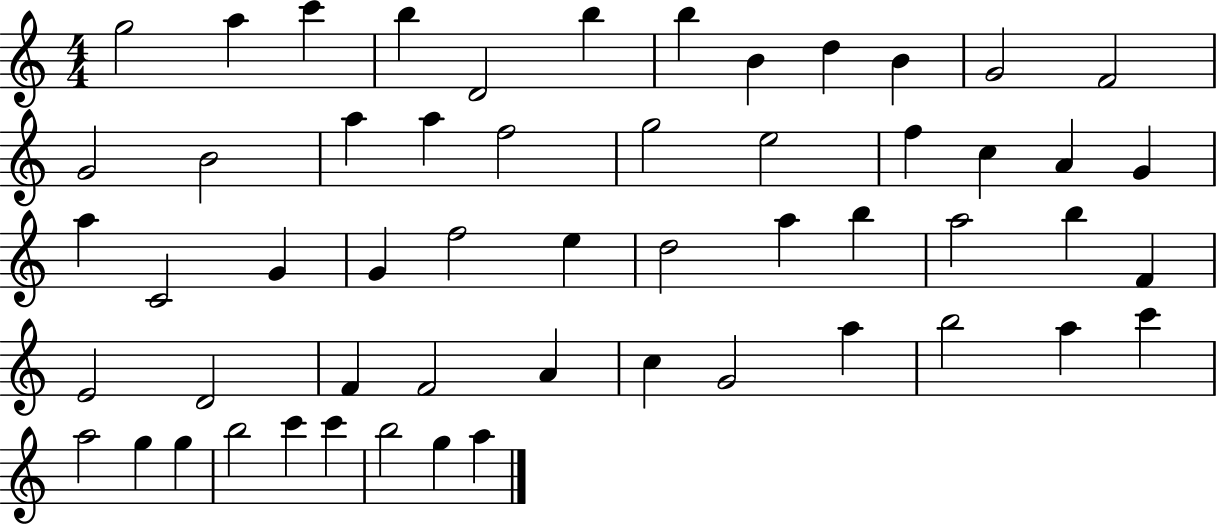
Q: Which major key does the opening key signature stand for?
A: C major